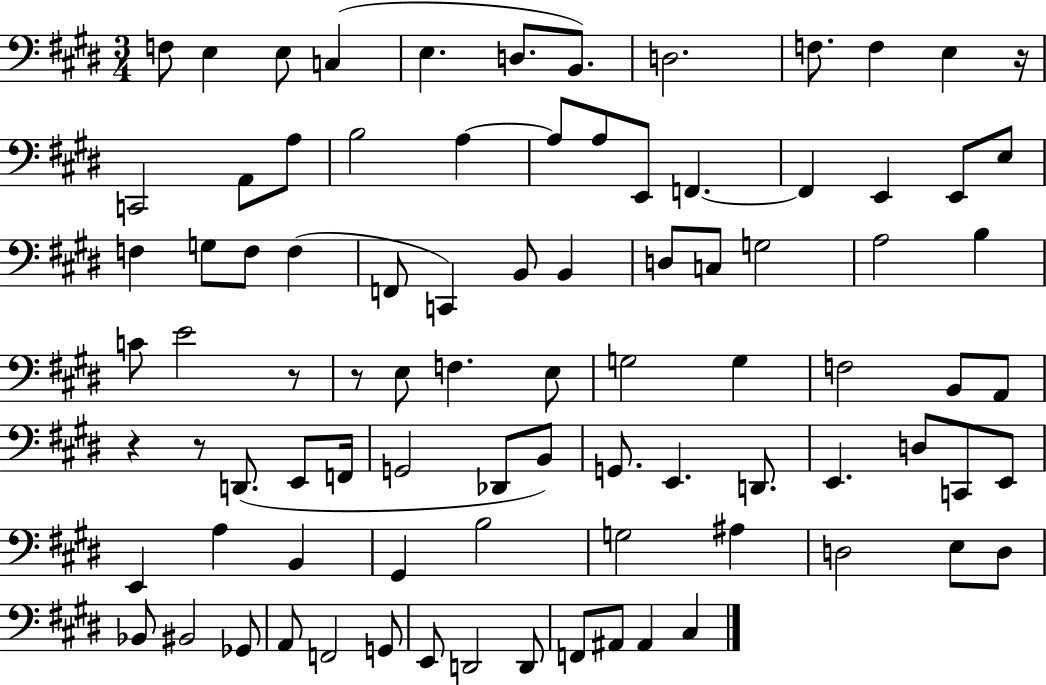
F3/e E3/q E3/e C3/q E3/q. D3/e. B2/e. D3/h. F3/e. F3/q E3/q R/s C2/h A2/e A3/e B3/h A3/q A3/e A3/e E2/e F2/q. F2/q E2/q E2/e E3/e F3/q G3/e F3/e F3/q F2/e C2/q B2/e B2/q D3/e C3/e G3/h A3/h B3/q C4/e E4/h R/e R/e E3/e F3/q. E3/e G3/h G3/q F3/h B2/e A2/e R/q R/e D2/e. E2/e F2/s G2/h Db2/e B2/e G2/e. E2/q. D2/e. E2/q. D3/e C2/e E2/e E2/q A3/q B2/q G#2/q B3/h G3/h A#3/q D3/h E3/e D3/e Bb2/e B#2/h Gb2/e A2/e F2/h G2/e E2/e D2/h D2/e F2/e A#2/e A#2/q C#3/q